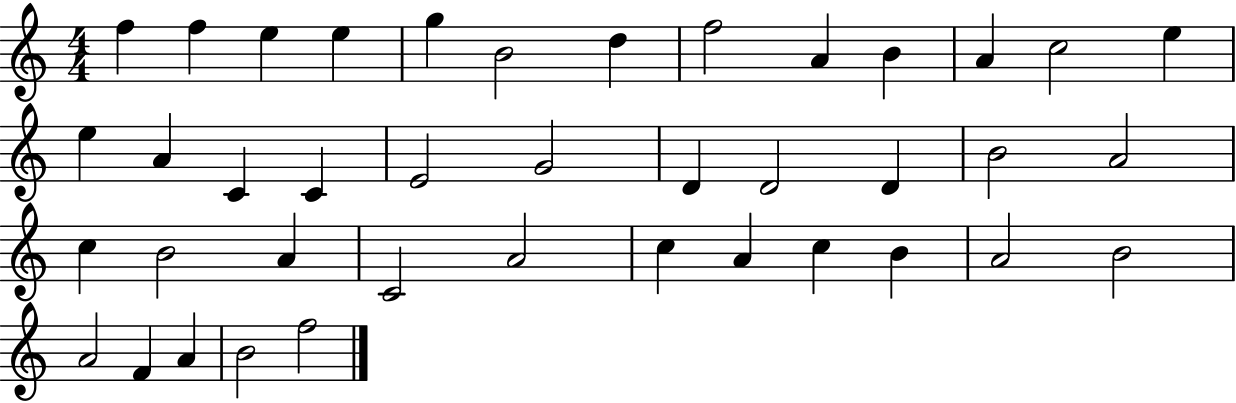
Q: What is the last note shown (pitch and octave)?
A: F5